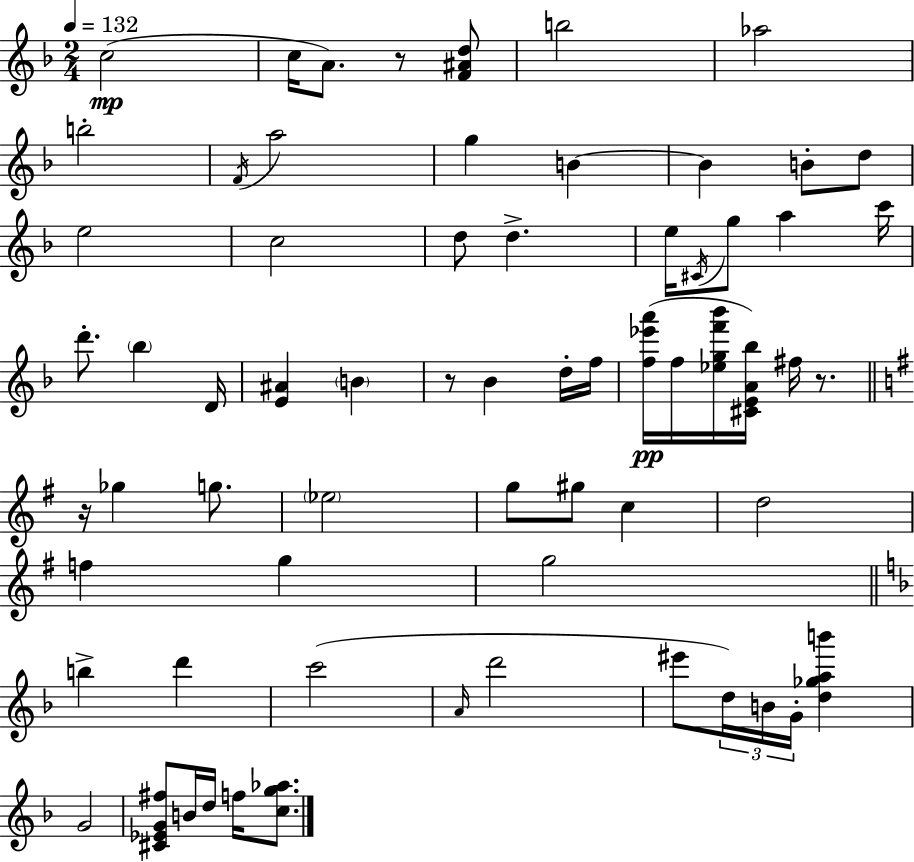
X:1
T:
M:2/4
L:1/8
Q:1/4=132
K:Dm
(!mp!c4 | c/2 A3/2) z [F^Ad] | =b4 | _a4 |
.=b4 | {/F/2} a4 | g2 =B2- | =B2 .=B d |
e4 | c4 | d !accent!d3 | e/2 {/^C/2} g a2 =c'/2 |
.d'3/2 b2 D/2 | [E^A]2 =B2 | z B2 .d/2 f/2 | (!pp![f_e'a']/2 f/2 [_egf'b']/2 [^C=EAb]/2) ^f/2 z3/2 ||
K:Em
z/2 _g2 =g3/2 | _e4 | g ^g c2 | d4 |
=f2 g2 | g4 ||
K:Dm
!accent!=b2 d'2 | (c'4 | {A/2} d'4 | ^e' (3d/2) =B/2 .G/2 [d_ga=b']2 |
G4 | [^C_EG^f] =B/2 d/2 =f/2 [=cg_a]3/2 |]